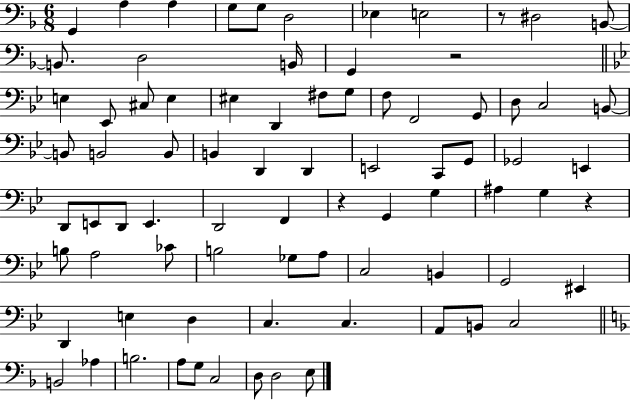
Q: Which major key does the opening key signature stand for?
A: F major